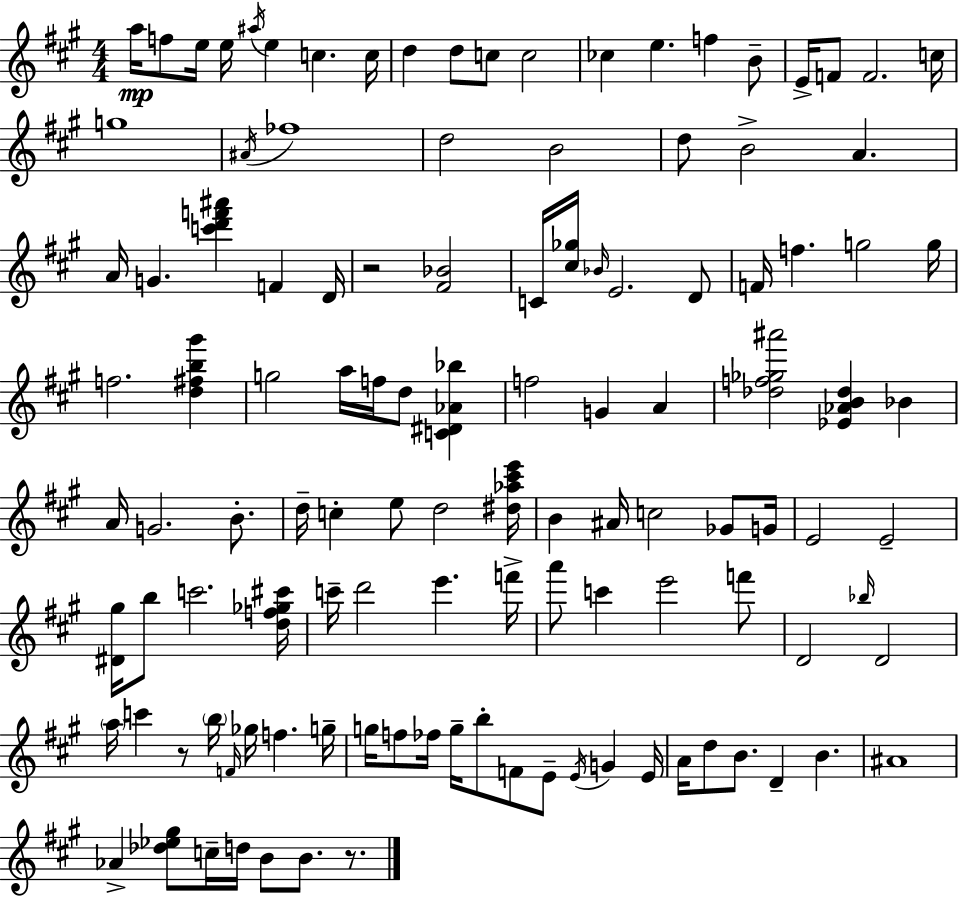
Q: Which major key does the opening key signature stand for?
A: A major